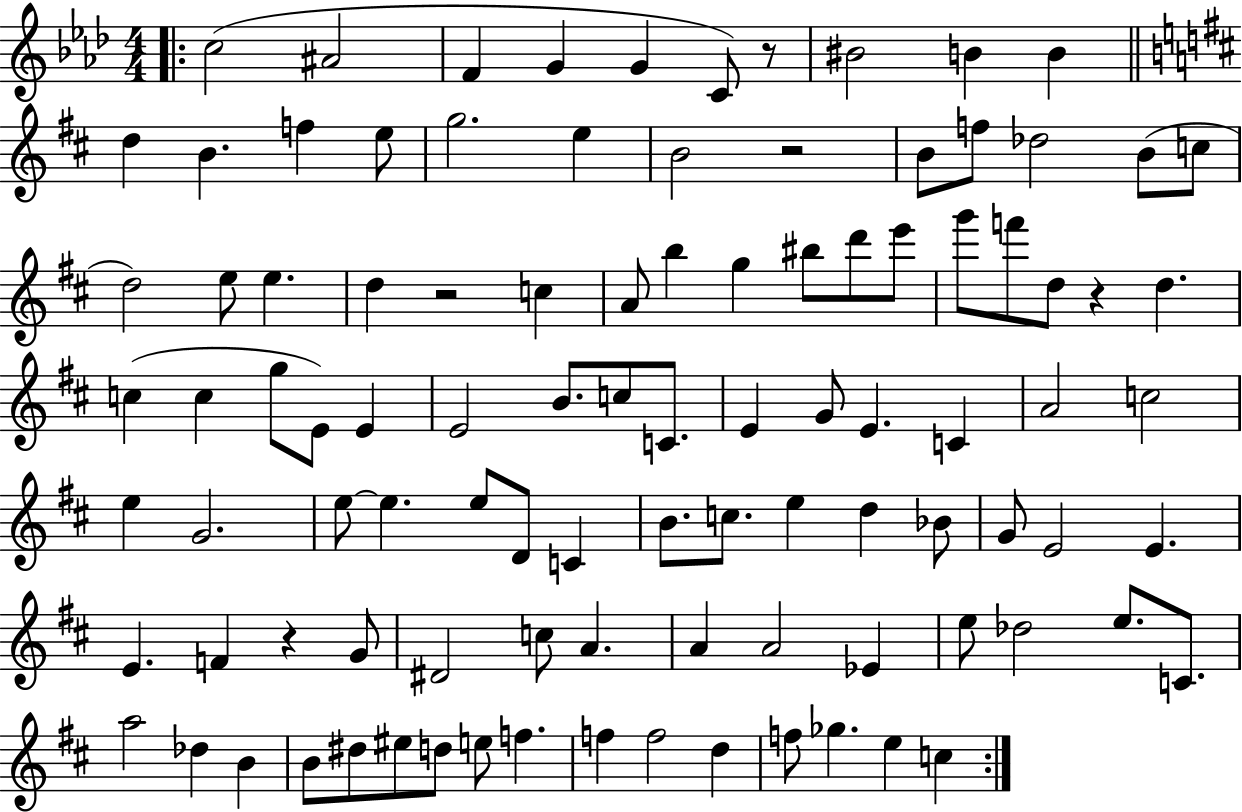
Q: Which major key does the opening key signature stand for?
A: Ab major